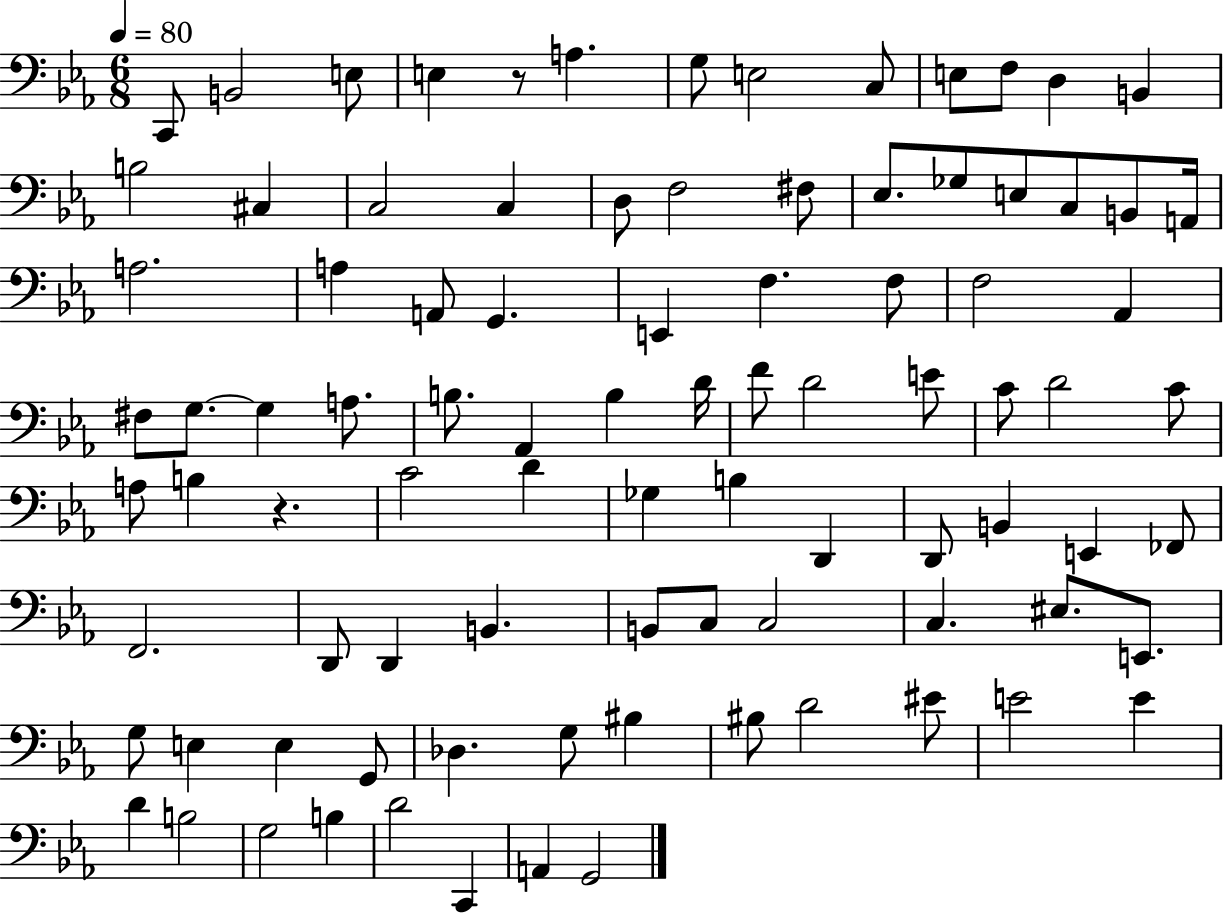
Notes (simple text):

C2/e B2/h E3/e E3/q R/e A3/q. G3/e E3/h C3/e E3/e F3/e D3/q B2/q B3/h C#3/q C3/h C3/q D3/e F3/h F#3/e Eb3/e. Gb3/e E3/e C3/e B2/e A2/s A3/h. A3/q A2/e G2/q. E2/q F3/q. F3/e F3/h Ab2/q F#3/e G3/e. G3/q A3/e. B3/e. Ab2/q B3/q D4/s F4/e D4/h E4/e C4/e D4/h C4/e A3/e B3/q R/q. C4/h D4/q Gb3/q B3/q D2/q D2/e B2/q E2/q Fb2/e F2/h. D2/e D2/q B2/q. B2/e C3/e C3/h C3/q. E#3/e. E2/e. G3/e E3/q E3/q G2/e Db3/q. G3/e B#3/q B#3/e D4/h E#4/e E4/h E4/q D4/q B3/h G3/h B3/q D4/h C2/q A2/q G2/h